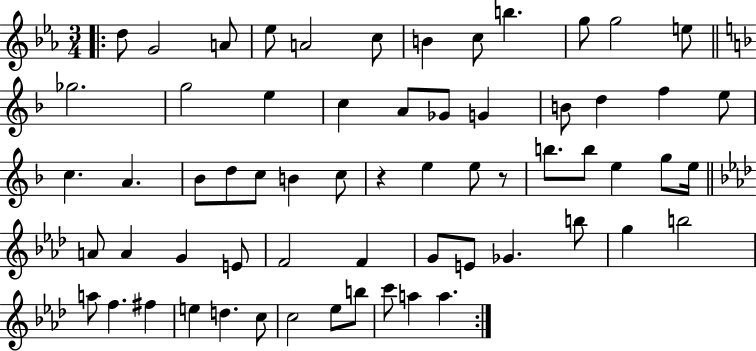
D5/e G4/h A4/e Eb5/e A4/h C5/e B4/q C5/e B5/q. G5/e G5/h E5/e Gb5/h. G5/h E5/q C5/q A4/e Gb4/e G4/q B4/e D5/q F5/q E5/e C5/q. A4/q. Bb4/e D5/e C5/e B4/q C5/e R/q E5/q E5/e R/e B5/e. B5/e E5/q G5/e E5/s A4/e A4/q G4/q E4/e F4/h F4/q G4/e E4/e Gb4/q. B5/e G5/q B5/h A5/e F5/q. F#5/q E5/q D5/q. C5/e C5/h Eb5/e B5/e C6/e A5/q A5/q.